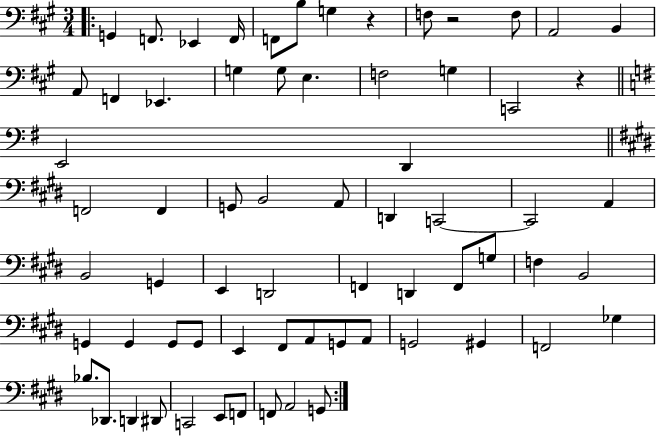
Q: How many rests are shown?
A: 3